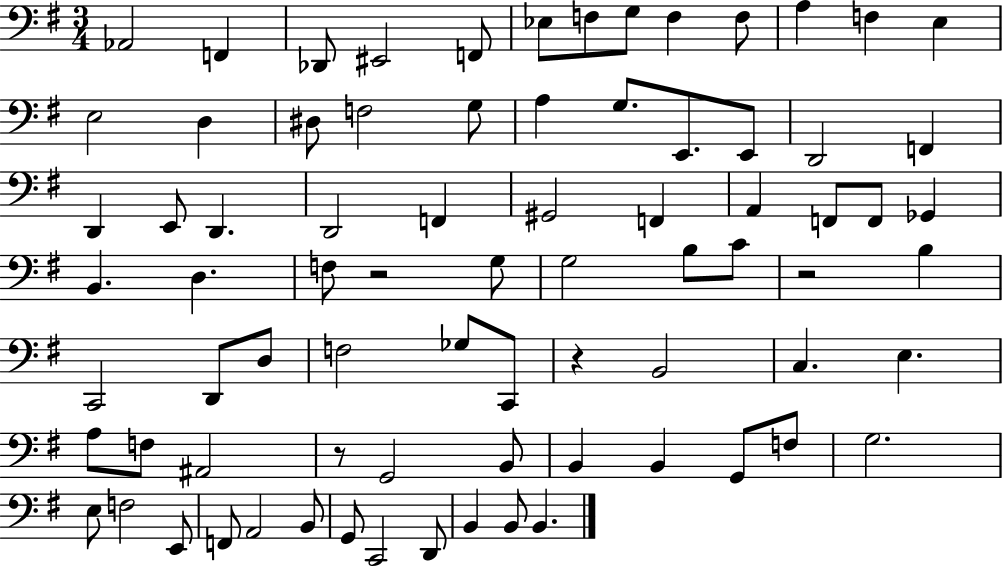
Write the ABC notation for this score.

X:1
T:
M:3/4
L:1/8
K:G clef=bass
_A,,4 =F,,2 | _D,, ^E,,4 =F,, | _E, =F, G, =F,2 =F, | A,2 =F,2 E,2 |
E,4 D,2 | ^D, =F,4 G, | A,2 G,3/2 E,,3/2 E,, | D,,4 =F,,2 |
D,,2 E,, D,,3 | D,,4 =F,,2 | ^G,,4 =F,,2 | A,,2 =F,, =F,, _G,,2 |
B,,3 D,3 | =F, z4 G, | G,4 B, C | z4 B,2 |
C,,4 D,, D, | =F,4 _G, C,, | z2 B,,4 | C,3 E,3 |
A, =F, ^A,,4 | z G,,4 B,, | B,,2 B,,2 G,, =F, | G,6 |
E, =F,4 E,, | =F,, A,,4 B,, | G,, C,,4 D,, | B,,2 B,, B,,3 |]